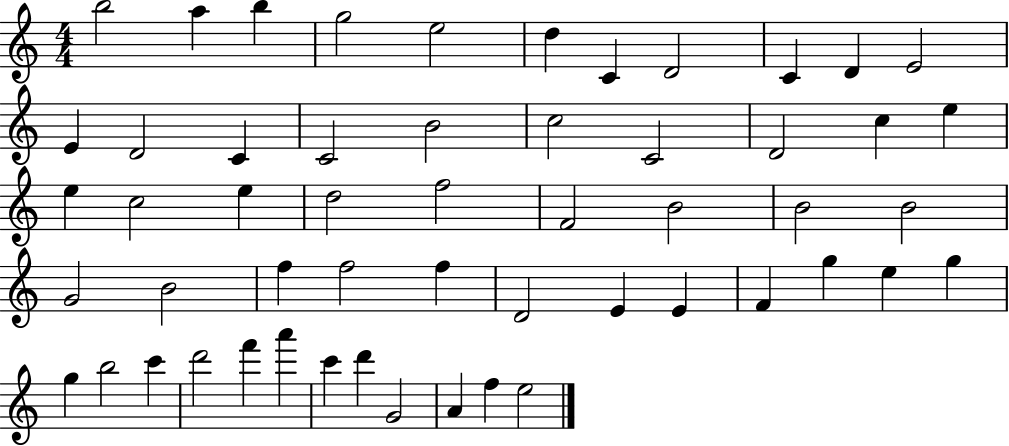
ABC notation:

X:1
T:
M:4/4
L:1/8
K:C
b4 a2 b2 | g4 e4 | d2 C2 D4 | C2 D2 E4 |
E2 D4 C2 | C4 B4 | c4 C4 | D4 c2 e2 |
e2 c4 e2 | d4 f4 | F4 B4 | B4 B4 |
G4 B4 | f2 f4 f2 | D4 E2 E2 | F2 g2 e2 g2 |
g2 b4 c'2 | d'4 f'2 a'2 | c'2 d'2 G4 | A2 f2 e4 |]